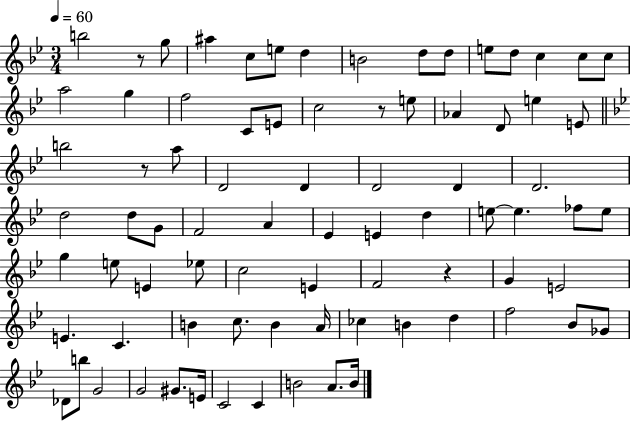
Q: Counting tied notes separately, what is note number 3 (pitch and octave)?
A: A#5